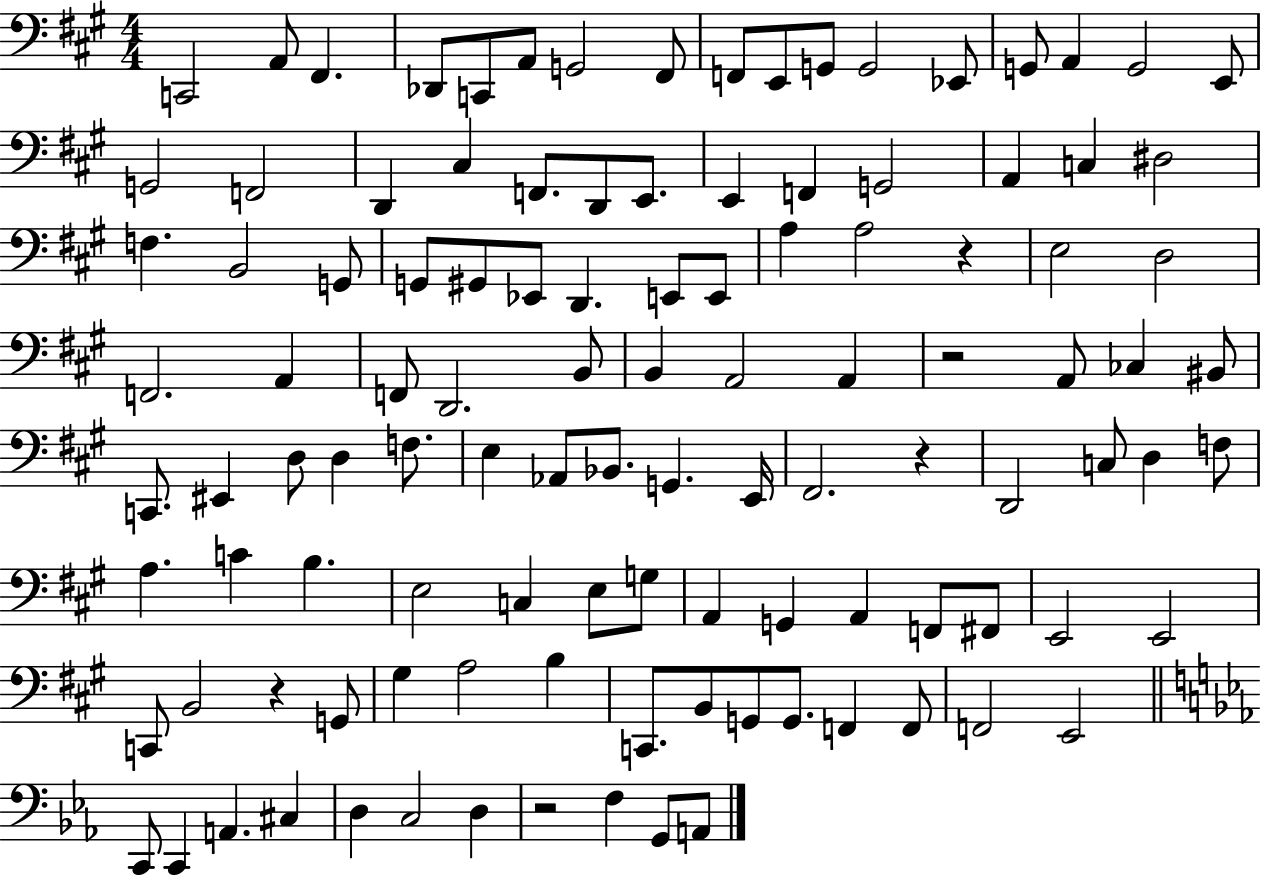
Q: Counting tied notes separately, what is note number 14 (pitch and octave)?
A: G2